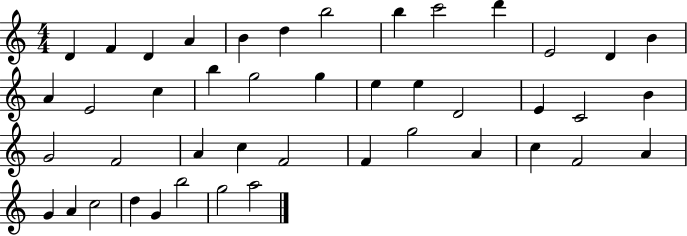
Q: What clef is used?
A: treble